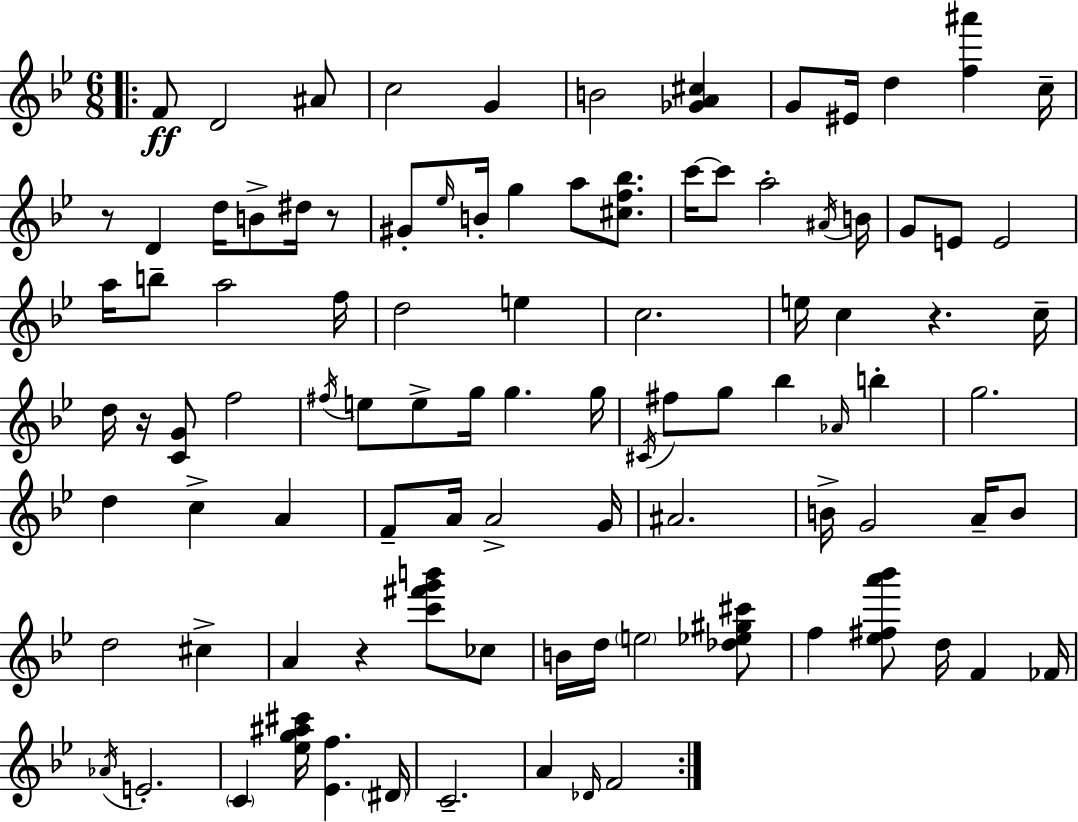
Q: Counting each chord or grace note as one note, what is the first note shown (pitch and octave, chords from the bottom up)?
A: F4